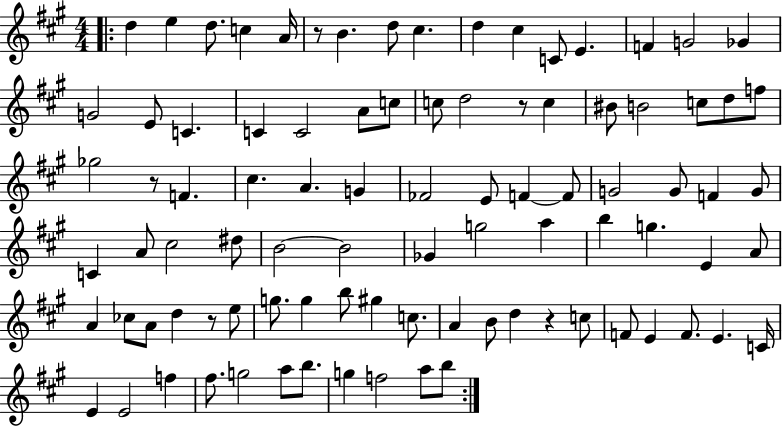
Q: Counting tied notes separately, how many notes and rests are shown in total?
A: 91